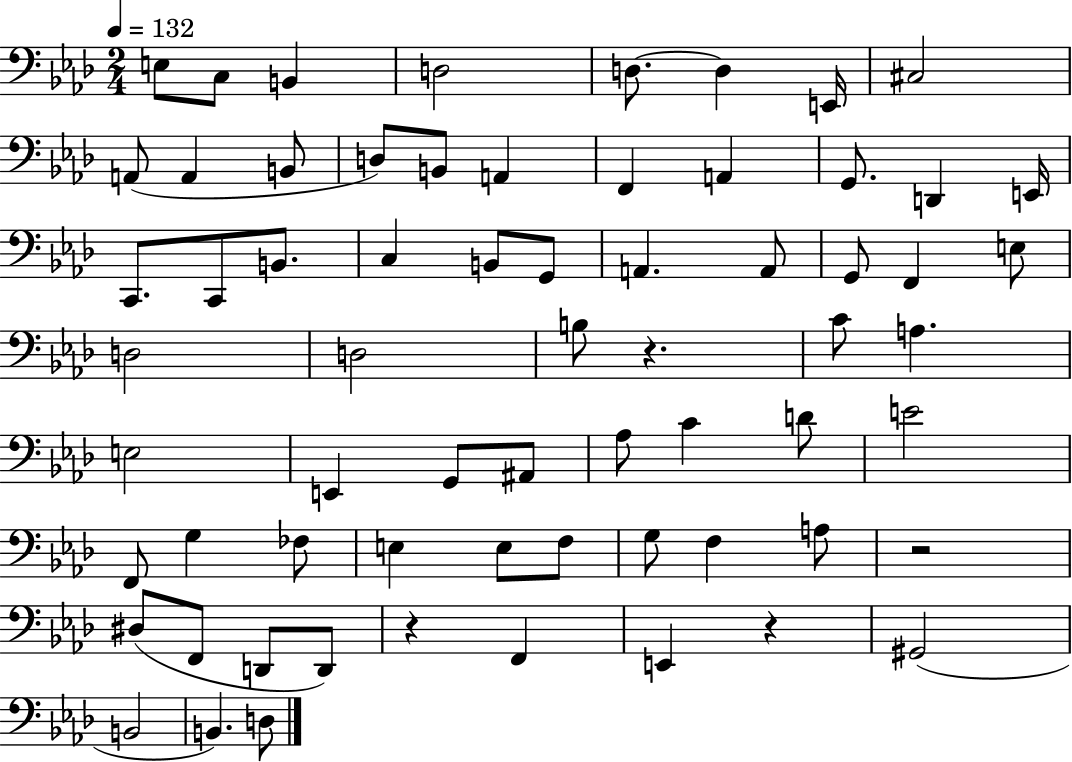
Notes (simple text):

E3/e C3/e B2/q D3/h D3/e. D3/q E2/s C#3/h A2/e A2/q B2/e D3/e B2/e A2/q F2/q A2/q G2/e. D2/q E2/s C2/e. C2/e B2/e. C3/q B2/e G2/e A2/q. A2/e G2/e F2/q E3/e D3/h D3/h B3/e R/q. C4/e A3/q. E3/h E2/q G2/e A#2/e Ab3/e C4/q D4/e E4/h F2/e G3/q Fb3/e E3/q E3/e F3/e G3/e F3/q A3/e R/h D#3/e F2/e D2/e D2/e R/q F2/q E2/q R/q G#2/h B2/h B2/q. D3/e